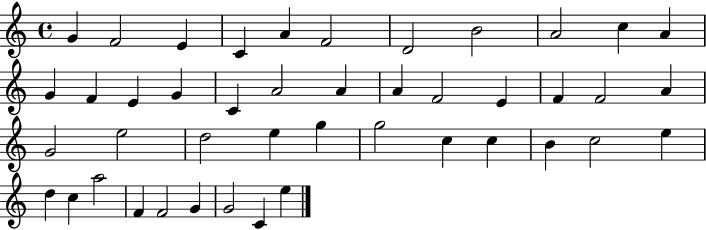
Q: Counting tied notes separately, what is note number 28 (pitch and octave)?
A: E5